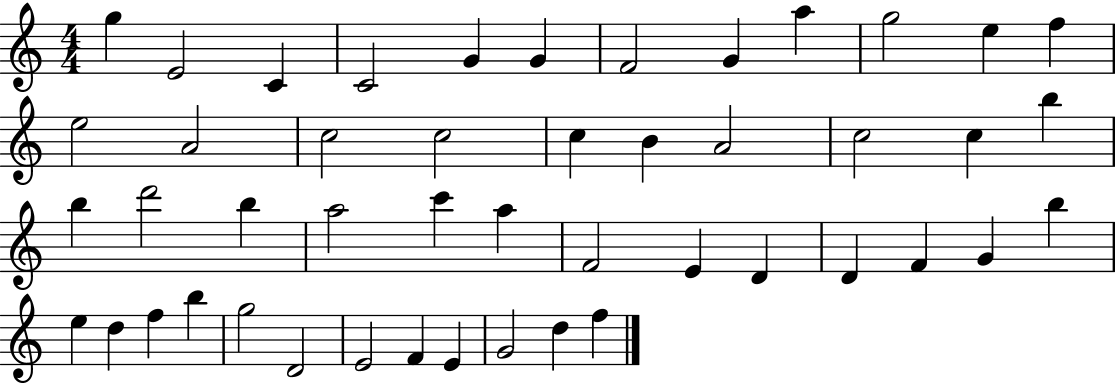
G5/q E4/h C4/q C4/h G4/q G4/q F4/h G4/q A5/q G5/h E5/q F5/q E5/h A4/h C5/h C5/h C5/q B4/q A4/h C5/h C5/q B5/q B5/q D6/h B5/q A5/h C6/q A5/q F4/h E4/q D4/q D4/q F4/q G4/q B5/q E5/q D5/q F5/q B5/q G5/h D4/h E4/h F4/q E4/q G4/h D5/q F5/q